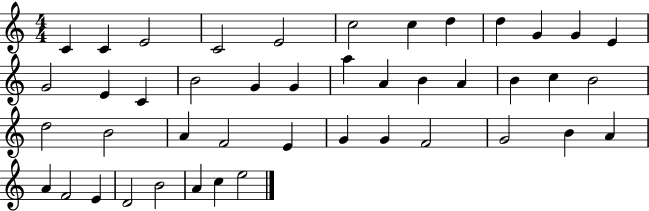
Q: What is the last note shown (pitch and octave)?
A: E5